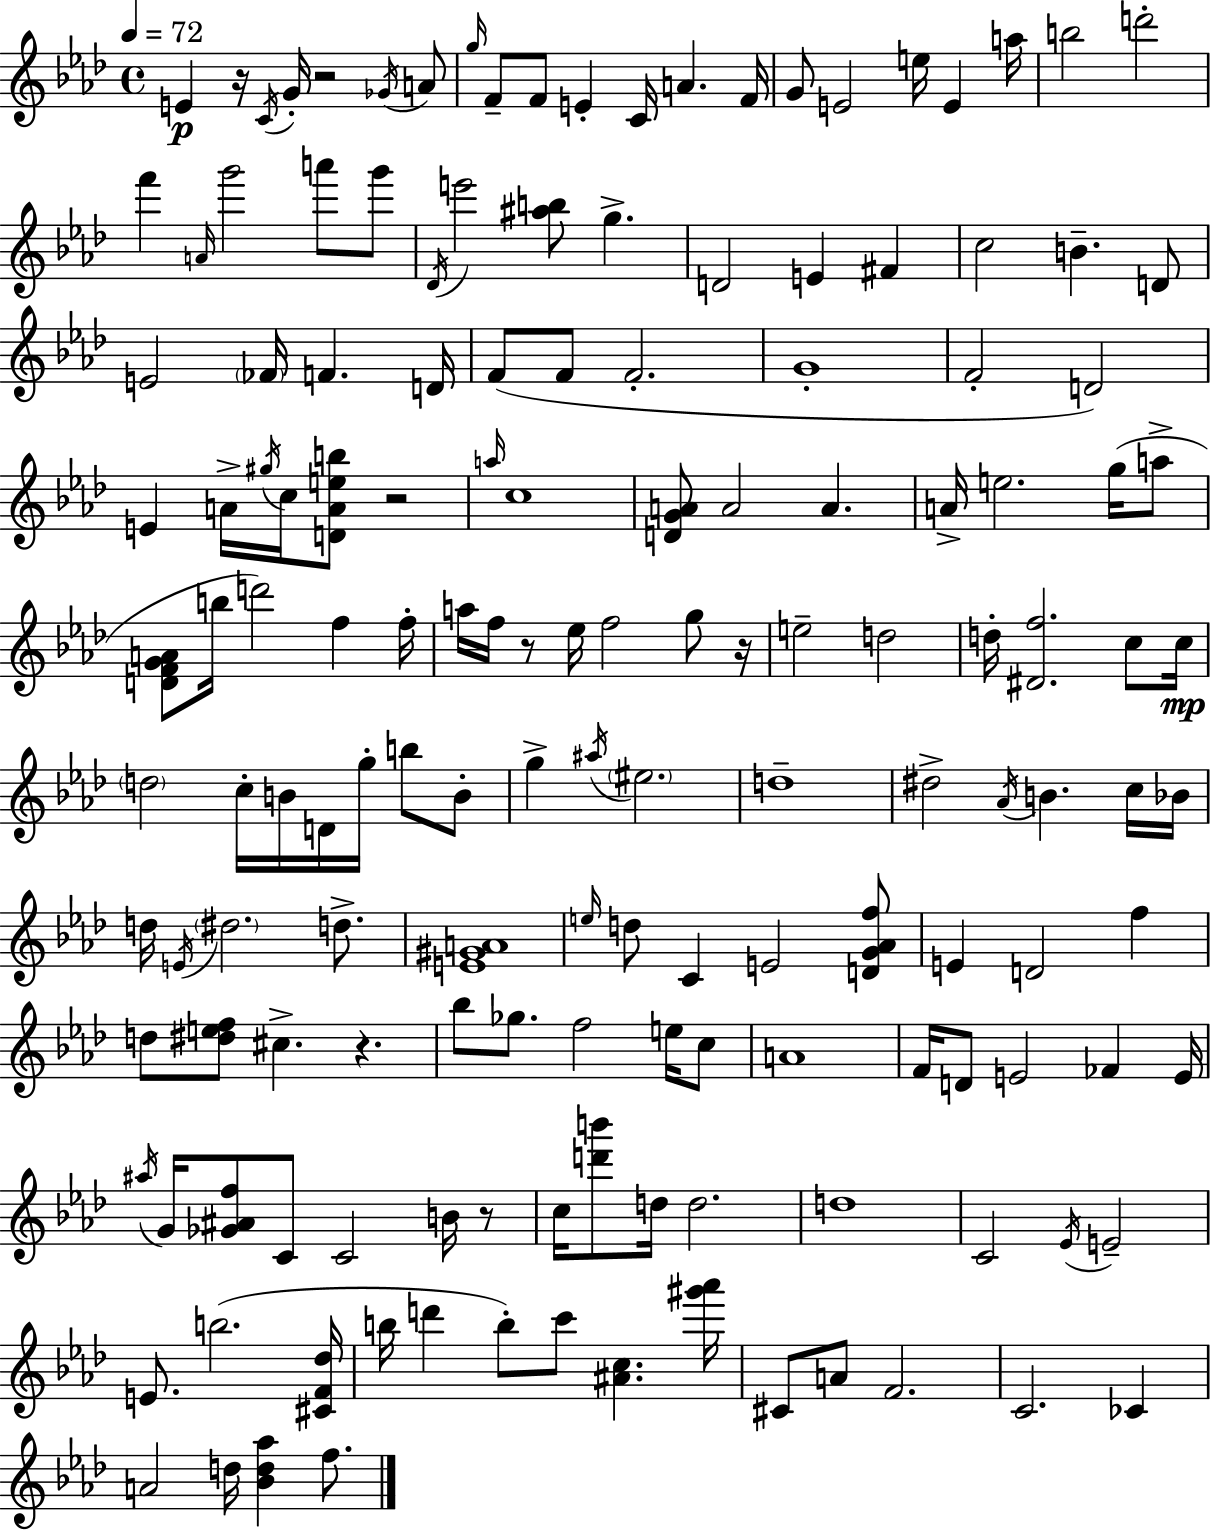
E4/q R/s {C4/s} G4/s R/h {Gb4/s} A4/e {G5/s} F4/e F4/e E4/q C4/s A4/q. F4/s G4/e E4/h E5/s E4/q A5/s B5/h D6/h F6/q {A4/s} G6/h A6/e G6/e {Db4/s} E6/h [A#5,B5]/e G5/q. D4/h E4/q F#4/q C5/h B4/q. D4/e E4/h Fb4/s F4/q. D4/s F4/e F4/e F4/h. G4/w F4/h D4/h E4/q A4/s {G#5/s} C5/s [D4,A4,E5,B5]/e R/h {A5/s} C5/w [D4,G4,A4]/e A4/h A4/q. A4/s E5/h. G5/s A5/e [D4,F4,G4,A4]/e B5/s D6/h F5/q F5/s A5/s F5/s R/e Eb5/s F5/h G5/e R/s E5/h D5/h D5/s [D#4,F5]/h. C5/e C5/s D5/h C5/s B4/s D4/s G5/s B5/e B4/e G5/q {A#5/s} E#5/h. D5/w D#5/h {Ab4/s} B4/q. C5/s Bb4/s D5/s {E4/s} D#5/h. D5/e. [E4,G#4,A4]/w {E5/s} D5/e C4/q E4/h [D4,G4,Ab4,F5]/e E4/q D4/h F5/q D5/e [D#5,E5,F5]/e C#5/q. R/q. Bb5/e Gb5/e. F5/h E5/s C5/e A4/w F4/s D4/e E4/h Fb4/q E4/s {A#5/s} G4/s [Gb4,A#4,F5]/e C4/e C4/h B4/s R/e C5/s [D6,B6]/e D5/s D5/h. D5/w C4/h {Eb4/s} E4/h E4/e. B5/h. [C#4,F4,Db5]/s B5/s D6/q B5/e C6/e [A#4,C5]/q. [G#6,Ab6]/s C#4/e A4/e F4/h. C4/h. Cb4/q A4/h D5/s [Bb4,D5,Ab5]/q F5/e.